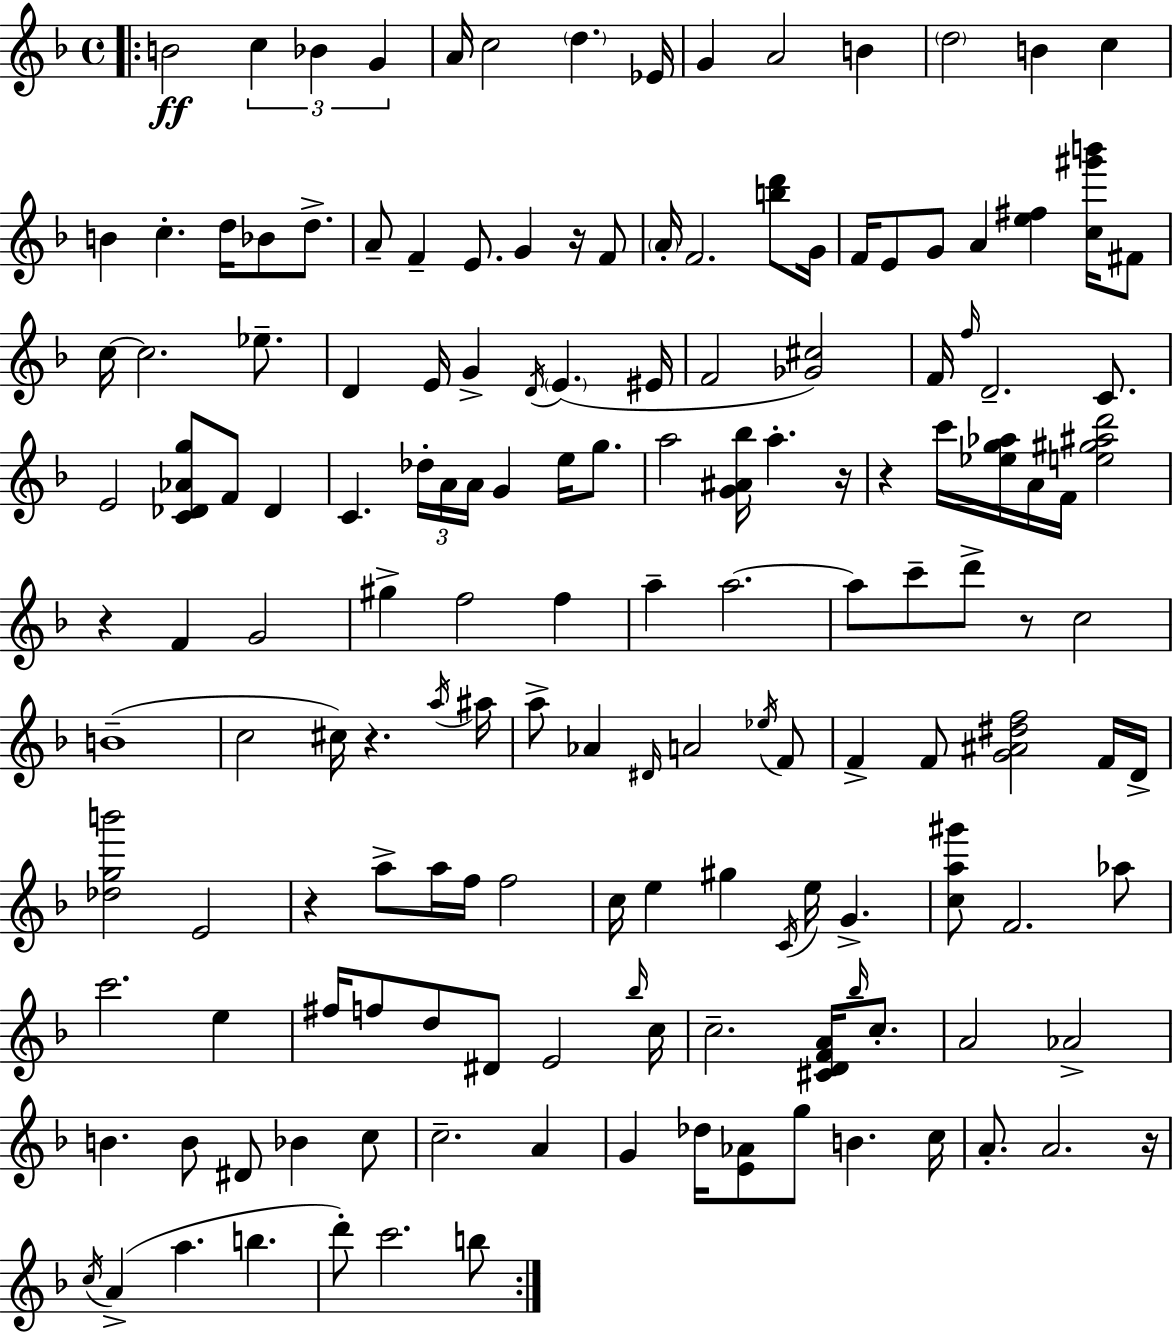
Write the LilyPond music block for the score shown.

{
  \clef treble
  \time 4/4
  \defaultTimeSignature
  \key d \minor
  \repeat volta 2 { \bar ".|:" b'2\ff \tuplet 3/2 { c''4 bes'4 g'4 } | a'16 c''2 \parenthesize d''4. ees'16 | g'4 a'2 b'4 | \parenthesize d''2 b'4 c''4 | \break b'4 c''4.-. d''16 bes'8 d''8.-> | a'8-- f'4-- e'8. g'4 r16 f'8 | \parenthesize a'16-. f'2. <b'' d'''>8 g'16 | f'16 e'8 g'8 a'4 <e'' fis''>4 <c'' gis''' b'''>16 fis'8 | \break c''16~ c''2. ees''8.-- | d'4 e'16 g'4-> \acciaccatura { d'16 }( \parenthesize e'4. eis'16 | f'2 <ges' cis''>2) | f'16 \grace { f''16 } d'2.-- c'8. | \break e'2 <c' des' aes' g''>8 f'8 des'4 | c'4. \tuplet 3/2 { des''16-. a'16 a'16 } g'4 e''16 g''8. | a''2 <g' ais' bes''>16 a''4.-. r16 | r4 c'''16 <ees'' g'' aes''>16 a'16 f'16 <e'' gis'' ais'' d'''>2 | \break r4 f'4 g'2 | gis''4-> f''2 f''4 | a''4-- a''2.~ | a''8 c'''8-- d'''8-> r8 c''2 | \break b'1--( | c''2 cis''16) r4. \acciaccatura { a''16 } ais''16 | a''8-> aes'4 \grace { dis'16 } a'2 \acciaccatura { ees''16 } f'8 | f'4-> f'8 <g' ais' dis'' f''>2 f'16 d'16-> | \break <des'' g'' b'''>2 e'2 | r4 a''8-> a''16 f''16 f''2 | c''16 e''4 gis''4 \acciaccatura { c'16 } e''16 g'4.-> | <c'' a'' gis'''>8 f'2. aes''8 | \break c'''2. e''4 | fis''16 f''8 d''8 dis'8 e'2 \grace { bes''16 } c''16 | c''2.-- <cis' d' f' a'>16 \grace { bes''16 } c''8.-. | a'2 aes'2-> | \break b'4. b'8 dis'8 bes'4 c''8 | c''2.-- a'4 | g'4 des''16 <e' aes'>8 g''8 b'4. c''16 | a'8.-. a'2. r16 | \break \acciaccatura { c''16 }( a'4-> a''4. b''4. | d'''8-.) c'''2. b''8 | }
}